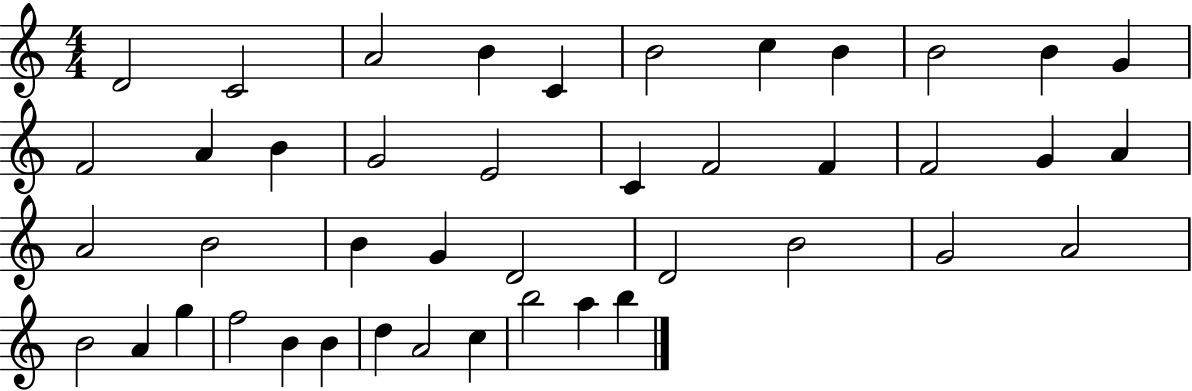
D4/h C4/h A4/h B4/q C4/q B4/h C5/q B4/q B4/h B4/q G4/q F4/h A4/q B4/q G4/h E4/h C4/q F4/h F4/q F4/h G4/q A4/q A4/h B4/h B4/q G4/q D4/h D4/h B4/h G4/h A4/h B4/h A4/q G5/q F5/h B4/q B4/q D5/q A4/h C5/q B5/h A5/q B5/q